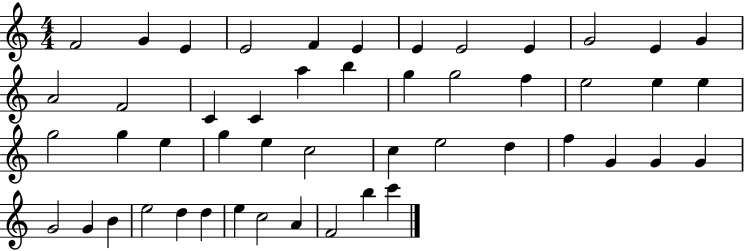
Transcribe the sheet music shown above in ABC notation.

X:1
T:
M:4/4
L:1/8
K:C
F4 G2 E2 | E4 F2 E2 | E2 E4 E2 | G4 E2 G2 |
A4 F4 | C2 C2 a2 b2 | g2 g4 f2 | e4 e2 e2 |
g4 g2 e2 | g2 e2 c4 | c2 e4 d2 | f2 G2 G2 G2 |
G4 G2 B2 | e4 d2 d2 | e2 c4 A2 | F4 b2 c'2 |]